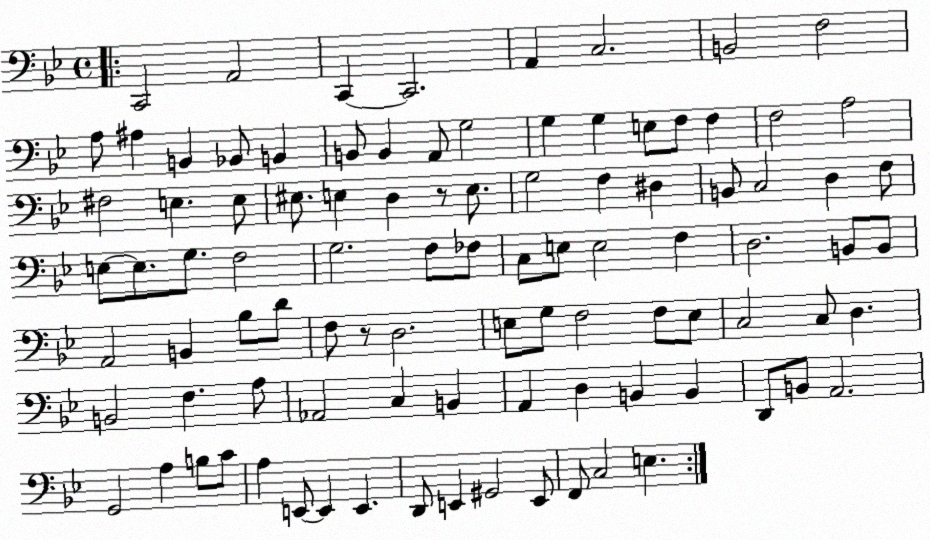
X:1
T:
M:C
L:1/8
K:Bb clef=bass
|: C,,4 A,,4 | C,,2- C,,6 | A,,2 C,6 | =B,,4 F,4 |
A, ^A,2 =B,,2 _B,, =B,,2 | =B,, =B,,2 A,, G,4 | G,2 G,2 =E, F, F,2 | F,4 A,4 |
^F,4 =E,3 =E, | ^E,3/2 =E,2 D,2 z =E,3/2 | G,4 F,2 ^D,2 | =B,, C,4 D,2 F, |
=E,- =E,3/2 G,3/2 F,4 | G,6 F, _F, | C, =E, =E,4 F,2 | D,6 =B,, =B,, |
A,,4 =B,,2 _B, D | F, z D,6 | =E, G, F,4 F, =E, | C,4 C, D,3 |
=B,,4 F,3 A, | _A,,4 C,2 =B,,2 | A,,2 D,2 =B,,2 =B,,2 | D,, =B,, A,,6 |
G,,4 A,2 =B, C | A,2 =E,,- =E,,2 =E,,3 | D,, =E,,2 ^G,,4 =E,, | F,, C,4 =E,3 :|